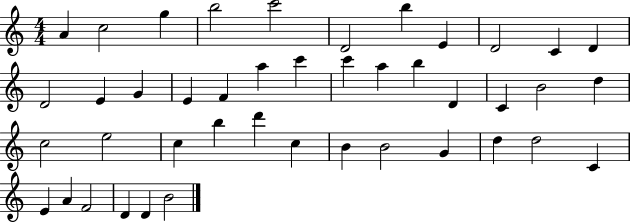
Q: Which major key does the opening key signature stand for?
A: C major